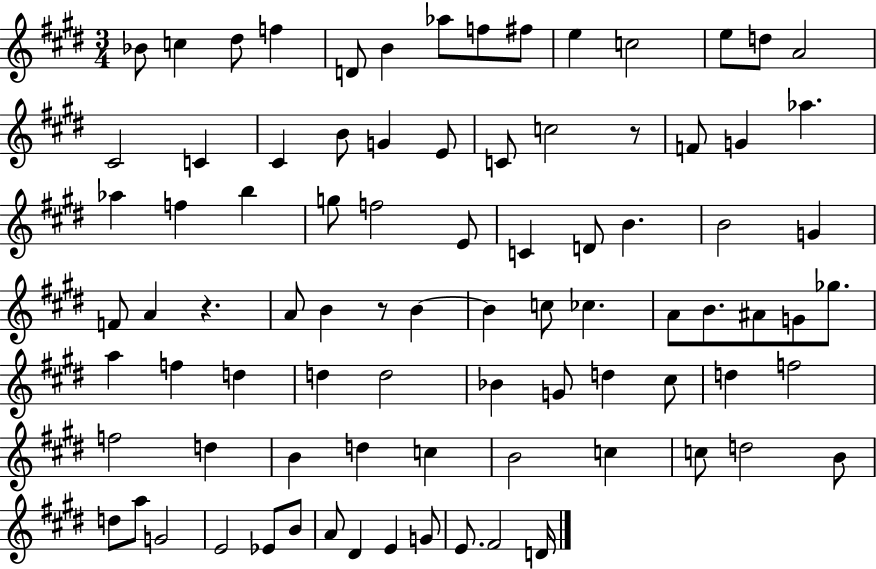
Bb4/e C5/q D#5/e F5/q D4/e B4/q Ab5/e F5/e F#5/e E5/q C5/h E5/e D5/e A4/h C#4/h C4/q C#4/q B4/e G4/q E4/e C4/e C5/h R/e F4/e G4/q Ab5/q. Ab5/q F5/q B5/q G5/e F5/h E4/e C4/q D4/e B4/q. B4/h G4/q F4/e A4/q R/q. A4/e B4/q R/e B4/q B4/q C5/e Cb5/q. A4/e B4/e. A#4/e G4/e Gb5/e. A5/q F5/q D5/q D5/q D5/h Bb4/q G4/e D5/q C#5/e D5/q F5/h F5/h D5/q B4/q D5/q C5/q B4/h C5/q C5/e D5/h B4/e D5/e A5/e G4/h E4/h Eb4/e B4/e A4/e D#4/q E4/q G4/e E4/e. F#4/h D4/s